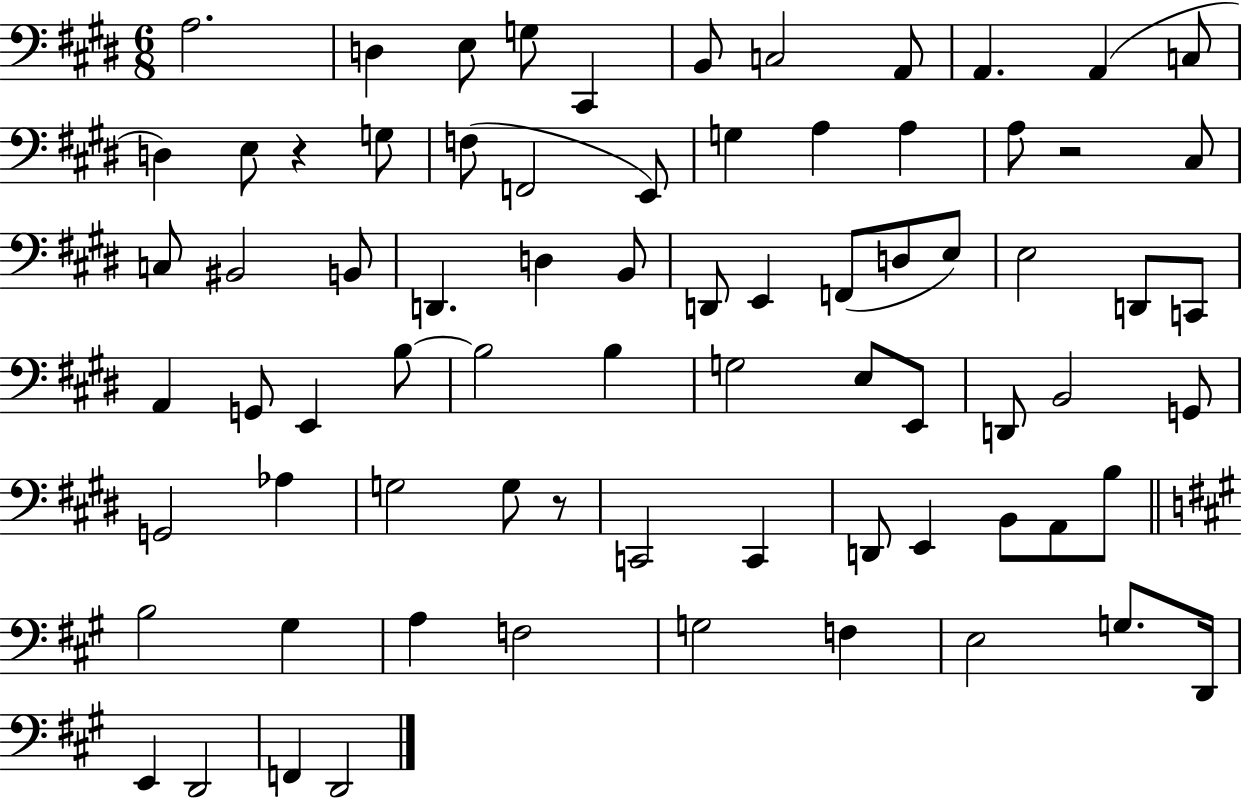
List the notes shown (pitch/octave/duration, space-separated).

A3/h. D3/q E3/e G3/e C#2/q B2/e C3/h A2/e A2/q. A2/q C3/e D3/q E3/e R/q G3/e F3/e F2/h E2/e G3/q A3/q A3/q A3/e R/h C#3/e C3/e B#2/h B2/e D2/q. D3/q B2/e D2/e E2/q F2/e D3/e E3/e E3/h D2/e C2/e A2/q G2/e E2/q B3/e B3/h B3/q G3/h E3/e E2/e D2/e B2/h G2/e G2/h Ab3/q G3/h G3/e R/e C2/h C2/q D2/e E2/q B2/e A2/e B3/e B3/h G#3/q A3/q F3/h G3/h F3/q E3/h G3/e. D2/s E2/q D2/h F2/q D2/h